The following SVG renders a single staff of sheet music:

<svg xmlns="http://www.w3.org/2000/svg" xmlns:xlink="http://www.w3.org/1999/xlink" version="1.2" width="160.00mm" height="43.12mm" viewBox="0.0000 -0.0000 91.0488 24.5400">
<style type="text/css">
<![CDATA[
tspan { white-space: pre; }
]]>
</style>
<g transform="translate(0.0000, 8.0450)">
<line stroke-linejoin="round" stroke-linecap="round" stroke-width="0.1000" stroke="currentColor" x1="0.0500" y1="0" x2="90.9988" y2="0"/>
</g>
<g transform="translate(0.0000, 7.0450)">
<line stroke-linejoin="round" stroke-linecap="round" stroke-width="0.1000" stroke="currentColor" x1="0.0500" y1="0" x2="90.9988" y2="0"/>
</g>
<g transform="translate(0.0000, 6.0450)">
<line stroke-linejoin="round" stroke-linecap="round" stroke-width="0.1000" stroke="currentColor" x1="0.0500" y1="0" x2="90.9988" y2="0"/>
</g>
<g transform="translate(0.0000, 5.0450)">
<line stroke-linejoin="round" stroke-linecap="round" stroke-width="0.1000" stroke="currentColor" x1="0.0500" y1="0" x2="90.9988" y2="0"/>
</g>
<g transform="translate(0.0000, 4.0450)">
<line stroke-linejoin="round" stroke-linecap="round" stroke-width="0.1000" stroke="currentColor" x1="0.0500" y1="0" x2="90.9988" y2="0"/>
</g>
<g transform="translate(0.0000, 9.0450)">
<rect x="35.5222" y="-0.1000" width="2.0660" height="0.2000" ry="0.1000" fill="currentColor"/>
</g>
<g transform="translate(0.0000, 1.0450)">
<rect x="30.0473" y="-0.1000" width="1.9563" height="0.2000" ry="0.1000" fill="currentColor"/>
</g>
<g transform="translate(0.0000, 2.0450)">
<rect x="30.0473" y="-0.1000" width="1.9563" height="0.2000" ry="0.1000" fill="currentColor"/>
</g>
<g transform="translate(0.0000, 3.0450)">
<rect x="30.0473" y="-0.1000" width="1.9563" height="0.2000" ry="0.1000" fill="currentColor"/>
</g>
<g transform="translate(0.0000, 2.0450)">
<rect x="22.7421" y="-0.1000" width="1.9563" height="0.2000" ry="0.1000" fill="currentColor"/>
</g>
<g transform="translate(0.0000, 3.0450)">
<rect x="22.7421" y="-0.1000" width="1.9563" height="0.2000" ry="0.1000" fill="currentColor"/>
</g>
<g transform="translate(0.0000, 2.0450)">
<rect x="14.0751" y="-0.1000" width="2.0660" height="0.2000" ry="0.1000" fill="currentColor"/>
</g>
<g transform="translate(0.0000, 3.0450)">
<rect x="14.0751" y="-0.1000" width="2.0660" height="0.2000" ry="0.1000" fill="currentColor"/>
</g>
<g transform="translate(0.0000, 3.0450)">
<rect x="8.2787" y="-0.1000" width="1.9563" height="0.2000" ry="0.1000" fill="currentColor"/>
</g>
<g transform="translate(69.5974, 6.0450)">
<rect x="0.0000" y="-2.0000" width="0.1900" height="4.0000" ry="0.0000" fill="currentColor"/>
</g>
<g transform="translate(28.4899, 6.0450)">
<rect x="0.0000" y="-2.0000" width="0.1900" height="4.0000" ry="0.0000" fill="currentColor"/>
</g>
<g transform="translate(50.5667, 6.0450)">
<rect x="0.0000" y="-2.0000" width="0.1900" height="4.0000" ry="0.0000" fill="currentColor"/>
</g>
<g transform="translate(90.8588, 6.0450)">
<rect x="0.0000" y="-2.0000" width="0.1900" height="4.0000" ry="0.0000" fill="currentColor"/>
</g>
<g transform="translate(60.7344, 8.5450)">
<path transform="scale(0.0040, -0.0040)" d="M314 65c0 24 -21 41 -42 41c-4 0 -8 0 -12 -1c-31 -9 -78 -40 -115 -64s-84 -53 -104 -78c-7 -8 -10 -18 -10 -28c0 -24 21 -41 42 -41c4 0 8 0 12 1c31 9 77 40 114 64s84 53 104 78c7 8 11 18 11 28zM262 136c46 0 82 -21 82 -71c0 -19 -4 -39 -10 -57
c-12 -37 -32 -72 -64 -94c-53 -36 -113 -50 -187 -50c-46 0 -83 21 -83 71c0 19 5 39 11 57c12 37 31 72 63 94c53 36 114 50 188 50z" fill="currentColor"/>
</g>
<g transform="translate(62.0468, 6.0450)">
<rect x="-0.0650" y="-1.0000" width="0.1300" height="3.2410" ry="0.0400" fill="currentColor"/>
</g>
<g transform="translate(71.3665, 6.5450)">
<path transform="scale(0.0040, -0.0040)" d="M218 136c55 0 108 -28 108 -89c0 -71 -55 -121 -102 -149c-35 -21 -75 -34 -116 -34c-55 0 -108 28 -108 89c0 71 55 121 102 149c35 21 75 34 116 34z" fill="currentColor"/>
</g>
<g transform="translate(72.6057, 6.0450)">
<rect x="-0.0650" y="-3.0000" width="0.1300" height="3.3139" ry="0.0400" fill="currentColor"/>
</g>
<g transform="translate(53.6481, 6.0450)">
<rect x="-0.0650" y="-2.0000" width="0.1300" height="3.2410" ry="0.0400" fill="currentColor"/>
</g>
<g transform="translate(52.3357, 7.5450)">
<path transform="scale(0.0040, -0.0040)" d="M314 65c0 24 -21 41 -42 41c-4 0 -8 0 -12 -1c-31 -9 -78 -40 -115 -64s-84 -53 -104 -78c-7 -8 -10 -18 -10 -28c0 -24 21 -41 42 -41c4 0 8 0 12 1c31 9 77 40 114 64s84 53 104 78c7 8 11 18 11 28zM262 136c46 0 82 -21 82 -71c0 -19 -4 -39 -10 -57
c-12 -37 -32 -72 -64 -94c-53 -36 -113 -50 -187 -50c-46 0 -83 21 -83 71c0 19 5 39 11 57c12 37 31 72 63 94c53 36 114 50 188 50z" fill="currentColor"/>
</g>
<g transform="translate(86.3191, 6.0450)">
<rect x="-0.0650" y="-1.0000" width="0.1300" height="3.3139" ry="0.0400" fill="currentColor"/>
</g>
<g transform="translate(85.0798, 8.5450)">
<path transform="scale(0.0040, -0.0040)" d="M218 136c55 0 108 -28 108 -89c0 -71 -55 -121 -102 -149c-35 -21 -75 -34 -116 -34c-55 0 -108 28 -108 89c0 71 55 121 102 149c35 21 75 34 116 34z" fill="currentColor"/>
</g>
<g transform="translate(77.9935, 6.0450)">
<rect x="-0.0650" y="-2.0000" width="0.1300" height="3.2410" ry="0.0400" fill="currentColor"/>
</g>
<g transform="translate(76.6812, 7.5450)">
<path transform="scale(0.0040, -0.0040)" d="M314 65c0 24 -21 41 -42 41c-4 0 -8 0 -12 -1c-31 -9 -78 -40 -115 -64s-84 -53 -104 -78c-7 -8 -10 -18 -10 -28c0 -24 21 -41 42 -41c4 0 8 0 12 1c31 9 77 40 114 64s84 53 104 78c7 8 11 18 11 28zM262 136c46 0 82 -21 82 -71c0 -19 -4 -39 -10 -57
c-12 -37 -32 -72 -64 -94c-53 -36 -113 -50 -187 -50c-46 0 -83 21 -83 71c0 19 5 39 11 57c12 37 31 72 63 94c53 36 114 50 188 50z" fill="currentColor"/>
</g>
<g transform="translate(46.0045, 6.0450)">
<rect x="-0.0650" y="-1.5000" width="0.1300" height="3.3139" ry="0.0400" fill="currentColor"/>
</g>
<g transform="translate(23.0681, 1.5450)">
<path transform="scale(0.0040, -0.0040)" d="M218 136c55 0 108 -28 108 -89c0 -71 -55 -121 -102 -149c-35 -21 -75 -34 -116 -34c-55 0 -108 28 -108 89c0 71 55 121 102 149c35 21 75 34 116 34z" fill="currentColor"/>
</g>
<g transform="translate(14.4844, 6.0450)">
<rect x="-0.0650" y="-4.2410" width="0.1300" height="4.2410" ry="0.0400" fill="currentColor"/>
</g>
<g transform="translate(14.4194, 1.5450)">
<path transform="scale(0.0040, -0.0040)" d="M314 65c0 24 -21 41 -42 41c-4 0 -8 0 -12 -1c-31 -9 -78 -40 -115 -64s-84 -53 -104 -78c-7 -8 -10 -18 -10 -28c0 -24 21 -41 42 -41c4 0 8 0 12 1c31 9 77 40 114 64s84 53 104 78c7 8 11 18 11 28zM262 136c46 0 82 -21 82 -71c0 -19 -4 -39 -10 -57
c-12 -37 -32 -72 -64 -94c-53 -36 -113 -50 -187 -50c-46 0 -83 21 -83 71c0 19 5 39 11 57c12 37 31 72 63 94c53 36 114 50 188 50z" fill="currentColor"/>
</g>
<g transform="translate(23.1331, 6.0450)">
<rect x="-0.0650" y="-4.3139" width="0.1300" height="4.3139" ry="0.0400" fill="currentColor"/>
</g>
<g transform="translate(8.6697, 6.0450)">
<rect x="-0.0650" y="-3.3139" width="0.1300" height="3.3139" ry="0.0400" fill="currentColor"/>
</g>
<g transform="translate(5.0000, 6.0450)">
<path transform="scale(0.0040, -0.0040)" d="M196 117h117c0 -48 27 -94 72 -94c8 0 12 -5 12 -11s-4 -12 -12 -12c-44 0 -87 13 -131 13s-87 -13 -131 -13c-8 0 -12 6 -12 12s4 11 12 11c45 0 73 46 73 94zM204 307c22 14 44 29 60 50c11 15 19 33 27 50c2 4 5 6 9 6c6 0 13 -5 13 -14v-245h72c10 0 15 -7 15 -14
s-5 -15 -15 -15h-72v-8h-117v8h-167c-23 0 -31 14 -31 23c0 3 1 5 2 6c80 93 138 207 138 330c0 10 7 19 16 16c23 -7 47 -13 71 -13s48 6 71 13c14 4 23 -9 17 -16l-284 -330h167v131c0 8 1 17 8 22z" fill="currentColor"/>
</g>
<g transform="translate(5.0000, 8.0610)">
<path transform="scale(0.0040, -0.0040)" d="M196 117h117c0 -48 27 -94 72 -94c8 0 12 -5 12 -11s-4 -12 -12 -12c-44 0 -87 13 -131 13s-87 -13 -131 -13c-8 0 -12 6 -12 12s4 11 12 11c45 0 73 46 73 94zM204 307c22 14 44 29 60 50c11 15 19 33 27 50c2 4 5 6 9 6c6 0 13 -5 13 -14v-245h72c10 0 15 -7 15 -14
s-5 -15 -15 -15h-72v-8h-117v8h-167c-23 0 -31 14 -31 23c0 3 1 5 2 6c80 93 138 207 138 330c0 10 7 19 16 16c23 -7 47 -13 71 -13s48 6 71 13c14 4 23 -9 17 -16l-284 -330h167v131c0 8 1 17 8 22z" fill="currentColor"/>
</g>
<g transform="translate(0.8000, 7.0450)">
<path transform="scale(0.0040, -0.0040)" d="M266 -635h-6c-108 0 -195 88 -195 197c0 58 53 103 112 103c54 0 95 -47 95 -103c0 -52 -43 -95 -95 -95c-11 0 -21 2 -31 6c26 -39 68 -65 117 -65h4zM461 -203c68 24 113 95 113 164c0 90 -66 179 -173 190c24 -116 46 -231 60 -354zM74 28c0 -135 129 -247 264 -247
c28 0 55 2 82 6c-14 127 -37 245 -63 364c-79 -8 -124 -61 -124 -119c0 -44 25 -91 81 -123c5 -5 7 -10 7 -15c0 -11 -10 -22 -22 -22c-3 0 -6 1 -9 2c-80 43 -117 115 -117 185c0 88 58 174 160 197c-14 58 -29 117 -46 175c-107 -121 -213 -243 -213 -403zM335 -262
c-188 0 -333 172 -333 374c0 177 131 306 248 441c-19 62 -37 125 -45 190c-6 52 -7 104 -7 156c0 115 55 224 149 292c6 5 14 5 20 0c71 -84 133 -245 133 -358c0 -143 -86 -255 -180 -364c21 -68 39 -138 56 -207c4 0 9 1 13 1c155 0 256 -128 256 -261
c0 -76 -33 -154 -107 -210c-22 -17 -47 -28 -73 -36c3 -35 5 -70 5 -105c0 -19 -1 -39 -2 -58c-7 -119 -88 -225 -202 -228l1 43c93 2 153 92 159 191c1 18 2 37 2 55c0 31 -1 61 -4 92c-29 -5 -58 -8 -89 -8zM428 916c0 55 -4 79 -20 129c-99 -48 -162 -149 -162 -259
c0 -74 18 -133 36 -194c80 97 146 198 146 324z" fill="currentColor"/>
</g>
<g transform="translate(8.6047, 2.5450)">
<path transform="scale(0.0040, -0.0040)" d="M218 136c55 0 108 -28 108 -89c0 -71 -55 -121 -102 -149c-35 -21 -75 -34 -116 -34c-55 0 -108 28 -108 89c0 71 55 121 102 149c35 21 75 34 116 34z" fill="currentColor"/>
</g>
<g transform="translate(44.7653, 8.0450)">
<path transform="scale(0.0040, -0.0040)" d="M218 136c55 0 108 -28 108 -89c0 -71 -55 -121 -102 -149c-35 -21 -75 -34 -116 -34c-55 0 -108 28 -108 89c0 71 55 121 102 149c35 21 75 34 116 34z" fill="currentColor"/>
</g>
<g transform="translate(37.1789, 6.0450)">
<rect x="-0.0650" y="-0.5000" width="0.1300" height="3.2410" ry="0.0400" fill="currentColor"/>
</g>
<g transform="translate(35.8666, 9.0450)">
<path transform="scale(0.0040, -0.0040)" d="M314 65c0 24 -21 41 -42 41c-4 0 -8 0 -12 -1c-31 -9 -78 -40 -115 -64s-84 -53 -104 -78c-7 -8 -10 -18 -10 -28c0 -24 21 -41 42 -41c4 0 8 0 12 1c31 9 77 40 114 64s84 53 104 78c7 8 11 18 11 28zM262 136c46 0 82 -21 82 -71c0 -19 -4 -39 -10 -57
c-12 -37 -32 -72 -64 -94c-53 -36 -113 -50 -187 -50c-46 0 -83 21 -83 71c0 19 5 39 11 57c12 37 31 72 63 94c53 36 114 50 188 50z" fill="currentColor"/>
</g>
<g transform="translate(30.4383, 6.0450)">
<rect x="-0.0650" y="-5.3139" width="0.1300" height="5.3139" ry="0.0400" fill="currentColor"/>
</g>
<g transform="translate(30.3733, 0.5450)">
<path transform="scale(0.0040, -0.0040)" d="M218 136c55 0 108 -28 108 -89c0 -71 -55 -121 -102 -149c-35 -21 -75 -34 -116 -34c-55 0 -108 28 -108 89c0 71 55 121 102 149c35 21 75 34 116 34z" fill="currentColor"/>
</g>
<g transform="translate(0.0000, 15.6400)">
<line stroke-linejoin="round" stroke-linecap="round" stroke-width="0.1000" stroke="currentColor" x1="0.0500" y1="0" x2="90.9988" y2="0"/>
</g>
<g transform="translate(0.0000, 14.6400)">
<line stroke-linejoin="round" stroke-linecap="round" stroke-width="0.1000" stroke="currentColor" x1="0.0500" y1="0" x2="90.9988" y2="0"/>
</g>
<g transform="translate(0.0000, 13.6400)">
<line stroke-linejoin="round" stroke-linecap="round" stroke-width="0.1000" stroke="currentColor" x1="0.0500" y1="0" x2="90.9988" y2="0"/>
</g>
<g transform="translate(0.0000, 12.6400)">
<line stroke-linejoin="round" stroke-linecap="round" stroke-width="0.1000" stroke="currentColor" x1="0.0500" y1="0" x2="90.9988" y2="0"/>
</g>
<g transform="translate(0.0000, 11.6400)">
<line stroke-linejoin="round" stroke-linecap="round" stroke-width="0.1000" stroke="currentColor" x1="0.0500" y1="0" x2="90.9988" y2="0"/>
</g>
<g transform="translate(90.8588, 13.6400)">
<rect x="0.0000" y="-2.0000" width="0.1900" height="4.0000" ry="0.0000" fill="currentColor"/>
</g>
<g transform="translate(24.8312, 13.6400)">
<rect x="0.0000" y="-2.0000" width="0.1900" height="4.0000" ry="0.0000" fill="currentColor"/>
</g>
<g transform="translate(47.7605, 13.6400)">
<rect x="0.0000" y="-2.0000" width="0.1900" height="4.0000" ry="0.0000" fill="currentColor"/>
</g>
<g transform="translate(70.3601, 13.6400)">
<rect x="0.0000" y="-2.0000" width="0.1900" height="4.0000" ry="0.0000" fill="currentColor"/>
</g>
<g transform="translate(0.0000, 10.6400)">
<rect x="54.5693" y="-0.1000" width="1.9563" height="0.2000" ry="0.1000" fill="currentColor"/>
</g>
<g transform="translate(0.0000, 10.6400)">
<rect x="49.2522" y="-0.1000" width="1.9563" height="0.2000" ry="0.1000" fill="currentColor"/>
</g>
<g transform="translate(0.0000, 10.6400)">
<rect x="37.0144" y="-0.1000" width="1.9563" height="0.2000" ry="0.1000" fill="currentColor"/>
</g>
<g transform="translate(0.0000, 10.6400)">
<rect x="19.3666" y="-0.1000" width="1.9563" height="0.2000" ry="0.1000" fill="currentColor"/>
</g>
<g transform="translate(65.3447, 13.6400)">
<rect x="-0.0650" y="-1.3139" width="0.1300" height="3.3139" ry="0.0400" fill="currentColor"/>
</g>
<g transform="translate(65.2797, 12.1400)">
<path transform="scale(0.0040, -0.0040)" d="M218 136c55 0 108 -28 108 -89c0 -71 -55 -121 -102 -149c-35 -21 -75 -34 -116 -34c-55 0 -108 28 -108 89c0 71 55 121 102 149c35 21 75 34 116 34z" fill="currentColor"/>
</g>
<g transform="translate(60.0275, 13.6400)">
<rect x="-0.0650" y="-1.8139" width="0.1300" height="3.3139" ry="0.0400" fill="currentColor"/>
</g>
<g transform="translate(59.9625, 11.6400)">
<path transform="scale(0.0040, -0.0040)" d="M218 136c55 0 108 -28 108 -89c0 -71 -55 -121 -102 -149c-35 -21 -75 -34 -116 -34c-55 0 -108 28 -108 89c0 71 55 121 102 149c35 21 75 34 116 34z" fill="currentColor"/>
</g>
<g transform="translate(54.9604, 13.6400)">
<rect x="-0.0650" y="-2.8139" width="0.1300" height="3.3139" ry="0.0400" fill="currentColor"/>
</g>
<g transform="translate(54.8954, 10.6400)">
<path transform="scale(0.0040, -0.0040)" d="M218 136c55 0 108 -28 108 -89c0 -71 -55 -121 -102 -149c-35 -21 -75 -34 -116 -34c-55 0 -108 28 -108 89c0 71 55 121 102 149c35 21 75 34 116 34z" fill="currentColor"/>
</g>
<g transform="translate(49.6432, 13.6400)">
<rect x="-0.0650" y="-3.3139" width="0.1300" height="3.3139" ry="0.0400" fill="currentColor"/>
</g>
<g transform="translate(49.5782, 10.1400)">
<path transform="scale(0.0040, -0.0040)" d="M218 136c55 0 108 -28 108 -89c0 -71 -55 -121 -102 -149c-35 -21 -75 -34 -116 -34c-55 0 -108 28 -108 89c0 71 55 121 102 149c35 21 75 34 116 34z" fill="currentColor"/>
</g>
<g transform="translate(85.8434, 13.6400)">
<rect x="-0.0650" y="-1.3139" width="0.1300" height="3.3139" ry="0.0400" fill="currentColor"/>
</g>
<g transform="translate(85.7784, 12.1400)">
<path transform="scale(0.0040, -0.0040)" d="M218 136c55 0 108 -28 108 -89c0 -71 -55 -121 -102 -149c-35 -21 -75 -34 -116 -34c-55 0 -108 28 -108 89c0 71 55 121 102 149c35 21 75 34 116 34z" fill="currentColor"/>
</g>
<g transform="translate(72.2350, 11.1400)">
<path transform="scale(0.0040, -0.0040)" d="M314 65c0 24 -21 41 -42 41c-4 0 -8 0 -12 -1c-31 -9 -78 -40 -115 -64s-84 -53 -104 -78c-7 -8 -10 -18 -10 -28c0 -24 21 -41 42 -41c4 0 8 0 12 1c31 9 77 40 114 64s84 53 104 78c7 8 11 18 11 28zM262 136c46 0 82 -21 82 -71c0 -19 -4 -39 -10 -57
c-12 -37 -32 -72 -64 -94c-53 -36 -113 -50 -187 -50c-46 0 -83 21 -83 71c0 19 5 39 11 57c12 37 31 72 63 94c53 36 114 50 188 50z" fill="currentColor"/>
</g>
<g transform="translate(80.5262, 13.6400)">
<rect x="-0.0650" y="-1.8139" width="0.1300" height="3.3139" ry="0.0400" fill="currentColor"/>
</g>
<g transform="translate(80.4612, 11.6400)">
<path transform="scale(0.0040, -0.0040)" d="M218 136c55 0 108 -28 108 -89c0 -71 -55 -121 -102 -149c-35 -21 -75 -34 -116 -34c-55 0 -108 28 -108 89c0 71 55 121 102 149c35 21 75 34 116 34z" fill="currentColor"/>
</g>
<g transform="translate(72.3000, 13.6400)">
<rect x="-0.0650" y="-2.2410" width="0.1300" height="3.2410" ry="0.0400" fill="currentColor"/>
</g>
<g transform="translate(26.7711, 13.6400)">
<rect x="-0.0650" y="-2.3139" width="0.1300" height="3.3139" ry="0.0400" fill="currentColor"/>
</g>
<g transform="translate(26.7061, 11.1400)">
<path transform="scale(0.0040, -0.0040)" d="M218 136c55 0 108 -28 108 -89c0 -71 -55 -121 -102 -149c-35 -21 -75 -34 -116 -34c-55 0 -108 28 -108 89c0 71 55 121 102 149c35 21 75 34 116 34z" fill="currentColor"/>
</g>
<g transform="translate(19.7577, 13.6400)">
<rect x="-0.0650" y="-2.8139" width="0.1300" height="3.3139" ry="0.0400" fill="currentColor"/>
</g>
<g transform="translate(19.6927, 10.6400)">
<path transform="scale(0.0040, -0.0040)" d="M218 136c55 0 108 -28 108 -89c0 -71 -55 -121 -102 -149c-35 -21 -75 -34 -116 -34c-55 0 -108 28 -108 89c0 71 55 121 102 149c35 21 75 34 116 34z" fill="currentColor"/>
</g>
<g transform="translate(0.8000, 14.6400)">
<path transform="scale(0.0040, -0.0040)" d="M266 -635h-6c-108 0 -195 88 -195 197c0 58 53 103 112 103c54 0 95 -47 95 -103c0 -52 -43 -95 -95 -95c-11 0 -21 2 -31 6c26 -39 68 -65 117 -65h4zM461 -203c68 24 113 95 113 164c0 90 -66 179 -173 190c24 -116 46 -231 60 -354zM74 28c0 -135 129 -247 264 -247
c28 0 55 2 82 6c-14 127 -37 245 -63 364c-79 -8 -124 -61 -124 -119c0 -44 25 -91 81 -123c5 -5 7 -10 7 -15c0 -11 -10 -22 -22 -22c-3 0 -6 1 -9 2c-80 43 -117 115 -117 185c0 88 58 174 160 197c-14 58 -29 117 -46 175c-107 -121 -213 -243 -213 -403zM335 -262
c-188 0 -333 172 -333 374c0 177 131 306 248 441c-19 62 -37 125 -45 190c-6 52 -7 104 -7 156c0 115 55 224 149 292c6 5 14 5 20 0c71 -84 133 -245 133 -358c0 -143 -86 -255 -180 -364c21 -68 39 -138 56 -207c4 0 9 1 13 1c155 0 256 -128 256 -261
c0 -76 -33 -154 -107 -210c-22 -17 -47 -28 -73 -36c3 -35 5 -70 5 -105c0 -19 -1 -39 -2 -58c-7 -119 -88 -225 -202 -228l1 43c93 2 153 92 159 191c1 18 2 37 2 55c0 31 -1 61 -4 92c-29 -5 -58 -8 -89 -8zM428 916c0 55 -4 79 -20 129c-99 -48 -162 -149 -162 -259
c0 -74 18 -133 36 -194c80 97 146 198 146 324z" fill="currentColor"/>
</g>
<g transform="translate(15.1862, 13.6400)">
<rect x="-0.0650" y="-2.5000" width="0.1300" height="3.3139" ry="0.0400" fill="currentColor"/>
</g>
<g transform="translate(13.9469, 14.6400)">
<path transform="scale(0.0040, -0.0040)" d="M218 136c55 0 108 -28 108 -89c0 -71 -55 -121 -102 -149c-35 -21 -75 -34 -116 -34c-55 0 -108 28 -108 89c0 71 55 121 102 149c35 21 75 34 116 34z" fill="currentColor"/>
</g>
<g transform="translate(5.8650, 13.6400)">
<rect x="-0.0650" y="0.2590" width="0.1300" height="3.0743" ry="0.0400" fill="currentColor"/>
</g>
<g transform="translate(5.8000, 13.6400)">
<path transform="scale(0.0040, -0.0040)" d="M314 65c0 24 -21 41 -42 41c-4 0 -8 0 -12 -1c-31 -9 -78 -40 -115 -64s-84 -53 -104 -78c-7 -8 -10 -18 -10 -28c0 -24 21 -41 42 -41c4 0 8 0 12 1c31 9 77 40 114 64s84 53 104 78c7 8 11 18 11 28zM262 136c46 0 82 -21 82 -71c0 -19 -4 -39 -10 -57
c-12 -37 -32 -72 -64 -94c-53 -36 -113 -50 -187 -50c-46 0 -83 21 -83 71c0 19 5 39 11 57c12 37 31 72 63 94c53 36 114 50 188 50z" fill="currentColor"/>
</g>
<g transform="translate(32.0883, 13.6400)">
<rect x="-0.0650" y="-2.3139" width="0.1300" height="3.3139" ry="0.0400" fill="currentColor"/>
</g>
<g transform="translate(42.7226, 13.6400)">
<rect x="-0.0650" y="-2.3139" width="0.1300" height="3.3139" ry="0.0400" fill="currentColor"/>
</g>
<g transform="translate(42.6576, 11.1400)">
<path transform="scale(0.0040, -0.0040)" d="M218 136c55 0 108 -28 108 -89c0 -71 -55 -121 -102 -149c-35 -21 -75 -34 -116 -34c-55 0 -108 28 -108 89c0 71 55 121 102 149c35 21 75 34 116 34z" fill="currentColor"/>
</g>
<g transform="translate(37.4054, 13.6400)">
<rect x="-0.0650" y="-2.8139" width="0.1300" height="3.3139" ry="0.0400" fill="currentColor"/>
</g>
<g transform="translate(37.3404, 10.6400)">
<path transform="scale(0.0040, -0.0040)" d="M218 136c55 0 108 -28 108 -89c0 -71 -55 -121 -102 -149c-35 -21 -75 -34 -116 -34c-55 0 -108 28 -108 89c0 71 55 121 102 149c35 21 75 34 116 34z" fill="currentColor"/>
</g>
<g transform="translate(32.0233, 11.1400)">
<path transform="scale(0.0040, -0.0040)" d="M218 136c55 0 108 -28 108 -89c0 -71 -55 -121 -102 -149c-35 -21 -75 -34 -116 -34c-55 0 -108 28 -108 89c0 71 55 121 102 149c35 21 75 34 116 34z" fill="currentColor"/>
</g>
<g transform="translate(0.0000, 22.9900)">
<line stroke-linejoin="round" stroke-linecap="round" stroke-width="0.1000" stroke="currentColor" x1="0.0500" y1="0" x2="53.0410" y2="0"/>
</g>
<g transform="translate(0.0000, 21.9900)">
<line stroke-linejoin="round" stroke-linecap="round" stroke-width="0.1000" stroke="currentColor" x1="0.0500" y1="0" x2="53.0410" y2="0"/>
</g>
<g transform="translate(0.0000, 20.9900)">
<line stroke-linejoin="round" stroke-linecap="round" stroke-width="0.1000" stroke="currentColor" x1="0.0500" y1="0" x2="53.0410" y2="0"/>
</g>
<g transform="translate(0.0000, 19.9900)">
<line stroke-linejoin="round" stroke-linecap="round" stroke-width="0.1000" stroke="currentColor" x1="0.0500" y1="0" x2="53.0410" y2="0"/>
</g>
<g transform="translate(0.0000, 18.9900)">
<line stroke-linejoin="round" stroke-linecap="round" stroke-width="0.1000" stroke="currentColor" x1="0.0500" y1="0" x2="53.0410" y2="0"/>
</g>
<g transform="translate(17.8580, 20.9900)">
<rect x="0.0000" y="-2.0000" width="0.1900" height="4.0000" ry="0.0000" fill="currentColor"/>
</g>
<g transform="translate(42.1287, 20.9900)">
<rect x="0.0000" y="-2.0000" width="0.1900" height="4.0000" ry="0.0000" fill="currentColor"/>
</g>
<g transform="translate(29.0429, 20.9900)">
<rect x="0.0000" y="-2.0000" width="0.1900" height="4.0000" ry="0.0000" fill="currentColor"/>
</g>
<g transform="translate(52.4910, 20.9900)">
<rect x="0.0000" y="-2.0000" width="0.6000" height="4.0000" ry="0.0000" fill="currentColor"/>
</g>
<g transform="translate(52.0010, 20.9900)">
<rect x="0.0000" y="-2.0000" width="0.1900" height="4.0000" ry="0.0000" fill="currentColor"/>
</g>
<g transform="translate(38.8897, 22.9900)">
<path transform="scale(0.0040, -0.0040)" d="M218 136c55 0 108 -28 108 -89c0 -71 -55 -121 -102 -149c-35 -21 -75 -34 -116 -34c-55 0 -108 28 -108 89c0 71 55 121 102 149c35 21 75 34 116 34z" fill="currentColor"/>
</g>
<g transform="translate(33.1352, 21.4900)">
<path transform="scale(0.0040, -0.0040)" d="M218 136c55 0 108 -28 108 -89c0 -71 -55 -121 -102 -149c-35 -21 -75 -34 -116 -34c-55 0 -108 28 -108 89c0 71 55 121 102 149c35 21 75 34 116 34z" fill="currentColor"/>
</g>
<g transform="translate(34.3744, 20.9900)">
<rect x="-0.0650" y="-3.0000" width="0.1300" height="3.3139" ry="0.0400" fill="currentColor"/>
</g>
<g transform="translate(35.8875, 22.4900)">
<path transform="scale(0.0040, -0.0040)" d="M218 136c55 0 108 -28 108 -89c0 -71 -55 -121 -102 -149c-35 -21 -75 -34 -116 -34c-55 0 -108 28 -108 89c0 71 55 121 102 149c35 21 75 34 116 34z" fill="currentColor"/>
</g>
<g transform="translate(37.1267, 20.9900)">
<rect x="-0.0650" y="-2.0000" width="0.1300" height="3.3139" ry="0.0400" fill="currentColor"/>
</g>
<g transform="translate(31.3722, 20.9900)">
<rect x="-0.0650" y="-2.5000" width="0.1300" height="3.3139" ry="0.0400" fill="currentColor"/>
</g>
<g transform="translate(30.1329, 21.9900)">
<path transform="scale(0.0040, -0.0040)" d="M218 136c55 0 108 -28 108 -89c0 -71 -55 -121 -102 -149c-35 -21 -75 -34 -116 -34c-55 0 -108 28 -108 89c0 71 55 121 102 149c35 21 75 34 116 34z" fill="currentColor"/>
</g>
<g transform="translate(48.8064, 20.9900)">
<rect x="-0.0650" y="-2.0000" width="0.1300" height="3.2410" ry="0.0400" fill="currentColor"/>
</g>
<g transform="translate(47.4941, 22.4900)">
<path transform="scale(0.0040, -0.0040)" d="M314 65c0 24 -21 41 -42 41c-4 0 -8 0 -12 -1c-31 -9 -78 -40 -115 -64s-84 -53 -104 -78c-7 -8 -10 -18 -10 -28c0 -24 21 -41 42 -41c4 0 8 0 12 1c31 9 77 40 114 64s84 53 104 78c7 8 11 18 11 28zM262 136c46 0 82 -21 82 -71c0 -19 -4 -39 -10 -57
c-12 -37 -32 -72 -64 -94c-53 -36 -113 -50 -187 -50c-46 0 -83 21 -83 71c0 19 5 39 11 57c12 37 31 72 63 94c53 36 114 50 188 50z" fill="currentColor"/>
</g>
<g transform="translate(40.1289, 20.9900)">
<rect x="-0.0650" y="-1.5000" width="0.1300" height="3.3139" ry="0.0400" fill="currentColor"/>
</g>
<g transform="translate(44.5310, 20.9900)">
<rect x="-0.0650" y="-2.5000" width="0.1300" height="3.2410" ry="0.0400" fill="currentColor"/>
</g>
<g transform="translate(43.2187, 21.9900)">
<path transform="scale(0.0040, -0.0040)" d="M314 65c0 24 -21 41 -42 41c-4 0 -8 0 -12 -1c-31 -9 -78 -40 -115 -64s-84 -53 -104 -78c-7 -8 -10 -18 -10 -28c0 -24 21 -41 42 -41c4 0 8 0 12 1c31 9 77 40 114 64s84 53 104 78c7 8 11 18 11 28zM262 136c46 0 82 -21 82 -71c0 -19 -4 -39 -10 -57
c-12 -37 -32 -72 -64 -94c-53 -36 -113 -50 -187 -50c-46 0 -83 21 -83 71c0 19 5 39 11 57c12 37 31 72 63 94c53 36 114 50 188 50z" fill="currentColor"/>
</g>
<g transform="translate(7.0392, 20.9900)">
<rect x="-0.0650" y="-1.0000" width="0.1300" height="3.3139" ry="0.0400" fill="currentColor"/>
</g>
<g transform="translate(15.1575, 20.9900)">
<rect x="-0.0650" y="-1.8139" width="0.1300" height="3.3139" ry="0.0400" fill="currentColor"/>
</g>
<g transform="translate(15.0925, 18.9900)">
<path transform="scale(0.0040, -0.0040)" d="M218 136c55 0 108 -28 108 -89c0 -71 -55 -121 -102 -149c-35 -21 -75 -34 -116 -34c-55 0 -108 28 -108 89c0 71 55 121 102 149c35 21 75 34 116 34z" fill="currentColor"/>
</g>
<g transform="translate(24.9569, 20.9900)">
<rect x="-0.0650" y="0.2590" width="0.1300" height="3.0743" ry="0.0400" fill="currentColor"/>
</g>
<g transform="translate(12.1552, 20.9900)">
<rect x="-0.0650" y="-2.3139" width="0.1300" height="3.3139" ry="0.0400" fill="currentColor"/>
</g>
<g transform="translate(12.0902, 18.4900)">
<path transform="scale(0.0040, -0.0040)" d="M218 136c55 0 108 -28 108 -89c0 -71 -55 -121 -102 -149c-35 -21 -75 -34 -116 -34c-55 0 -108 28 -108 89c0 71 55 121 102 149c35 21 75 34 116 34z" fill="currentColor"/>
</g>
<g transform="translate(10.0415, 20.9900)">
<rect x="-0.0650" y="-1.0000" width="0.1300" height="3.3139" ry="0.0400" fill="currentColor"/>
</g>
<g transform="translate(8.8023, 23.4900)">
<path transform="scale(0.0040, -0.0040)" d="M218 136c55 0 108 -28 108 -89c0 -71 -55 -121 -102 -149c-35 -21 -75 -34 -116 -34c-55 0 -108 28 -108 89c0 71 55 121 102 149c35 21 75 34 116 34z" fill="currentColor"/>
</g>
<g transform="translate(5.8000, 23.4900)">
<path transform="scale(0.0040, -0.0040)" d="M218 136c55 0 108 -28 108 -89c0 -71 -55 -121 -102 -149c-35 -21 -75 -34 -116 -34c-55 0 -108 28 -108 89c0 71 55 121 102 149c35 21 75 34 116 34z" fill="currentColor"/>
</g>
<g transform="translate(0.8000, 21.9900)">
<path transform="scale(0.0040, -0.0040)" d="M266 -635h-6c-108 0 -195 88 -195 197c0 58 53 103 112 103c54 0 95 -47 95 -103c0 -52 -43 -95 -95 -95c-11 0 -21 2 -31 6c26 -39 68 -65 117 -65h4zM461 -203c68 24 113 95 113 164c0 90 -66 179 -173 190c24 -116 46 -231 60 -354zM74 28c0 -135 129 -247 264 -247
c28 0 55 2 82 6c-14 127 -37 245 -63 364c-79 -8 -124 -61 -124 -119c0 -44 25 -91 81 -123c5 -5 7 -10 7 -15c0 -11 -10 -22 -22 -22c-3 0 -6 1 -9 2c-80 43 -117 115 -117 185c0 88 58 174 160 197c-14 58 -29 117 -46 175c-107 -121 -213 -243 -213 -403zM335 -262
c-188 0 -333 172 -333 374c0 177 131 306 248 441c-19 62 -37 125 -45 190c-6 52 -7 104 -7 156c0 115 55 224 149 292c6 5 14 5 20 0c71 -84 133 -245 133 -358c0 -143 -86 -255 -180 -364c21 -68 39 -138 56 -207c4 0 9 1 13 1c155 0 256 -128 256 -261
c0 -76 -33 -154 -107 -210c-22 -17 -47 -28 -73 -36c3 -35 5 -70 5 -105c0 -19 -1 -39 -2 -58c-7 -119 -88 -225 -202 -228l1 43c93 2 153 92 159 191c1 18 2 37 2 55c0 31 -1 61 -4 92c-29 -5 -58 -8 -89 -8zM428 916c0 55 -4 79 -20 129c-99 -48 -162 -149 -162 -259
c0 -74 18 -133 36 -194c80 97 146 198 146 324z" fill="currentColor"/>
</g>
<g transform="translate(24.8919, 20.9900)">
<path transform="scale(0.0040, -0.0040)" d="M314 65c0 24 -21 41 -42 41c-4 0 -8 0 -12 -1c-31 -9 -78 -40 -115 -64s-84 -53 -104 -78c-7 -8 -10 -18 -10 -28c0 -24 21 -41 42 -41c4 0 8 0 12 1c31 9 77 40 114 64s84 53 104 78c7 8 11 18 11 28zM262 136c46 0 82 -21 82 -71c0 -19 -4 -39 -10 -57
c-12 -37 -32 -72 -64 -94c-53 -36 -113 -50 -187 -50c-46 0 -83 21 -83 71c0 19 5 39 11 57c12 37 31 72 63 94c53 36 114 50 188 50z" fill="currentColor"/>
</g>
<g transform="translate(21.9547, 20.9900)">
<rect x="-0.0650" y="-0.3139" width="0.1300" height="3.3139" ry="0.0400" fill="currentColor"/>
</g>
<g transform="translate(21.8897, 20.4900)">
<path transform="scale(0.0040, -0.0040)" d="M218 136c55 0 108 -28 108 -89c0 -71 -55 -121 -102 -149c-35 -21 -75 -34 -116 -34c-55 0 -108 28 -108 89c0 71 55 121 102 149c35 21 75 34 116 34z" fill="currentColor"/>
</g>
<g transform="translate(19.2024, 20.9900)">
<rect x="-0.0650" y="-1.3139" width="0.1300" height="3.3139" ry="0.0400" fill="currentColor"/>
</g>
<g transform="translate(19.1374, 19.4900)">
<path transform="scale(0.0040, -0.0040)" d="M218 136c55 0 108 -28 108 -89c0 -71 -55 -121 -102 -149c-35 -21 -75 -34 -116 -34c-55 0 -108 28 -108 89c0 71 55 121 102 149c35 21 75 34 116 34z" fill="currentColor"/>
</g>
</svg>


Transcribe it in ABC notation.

X:1
T:
M:4/4
L:1/8
K:C
b2 d'4 d'2 | f'2 C4 E2 | F4 D4 | A2 F4 D2 |
B4 G2 a2 | g2 g2 a2 g2 | b2 a2 f2 e2 | g4 f2 e2 |
D2 D2 g2 f2 | e2 c2 B4 | G2 A2 F2 E2 | G4 F4 |]